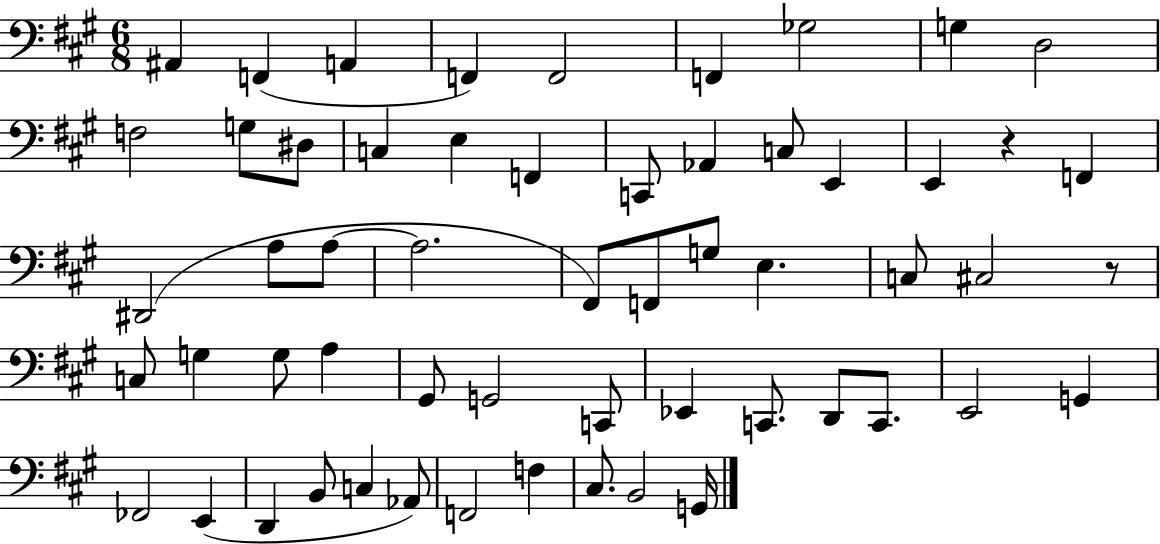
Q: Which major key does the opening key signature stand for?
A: A major